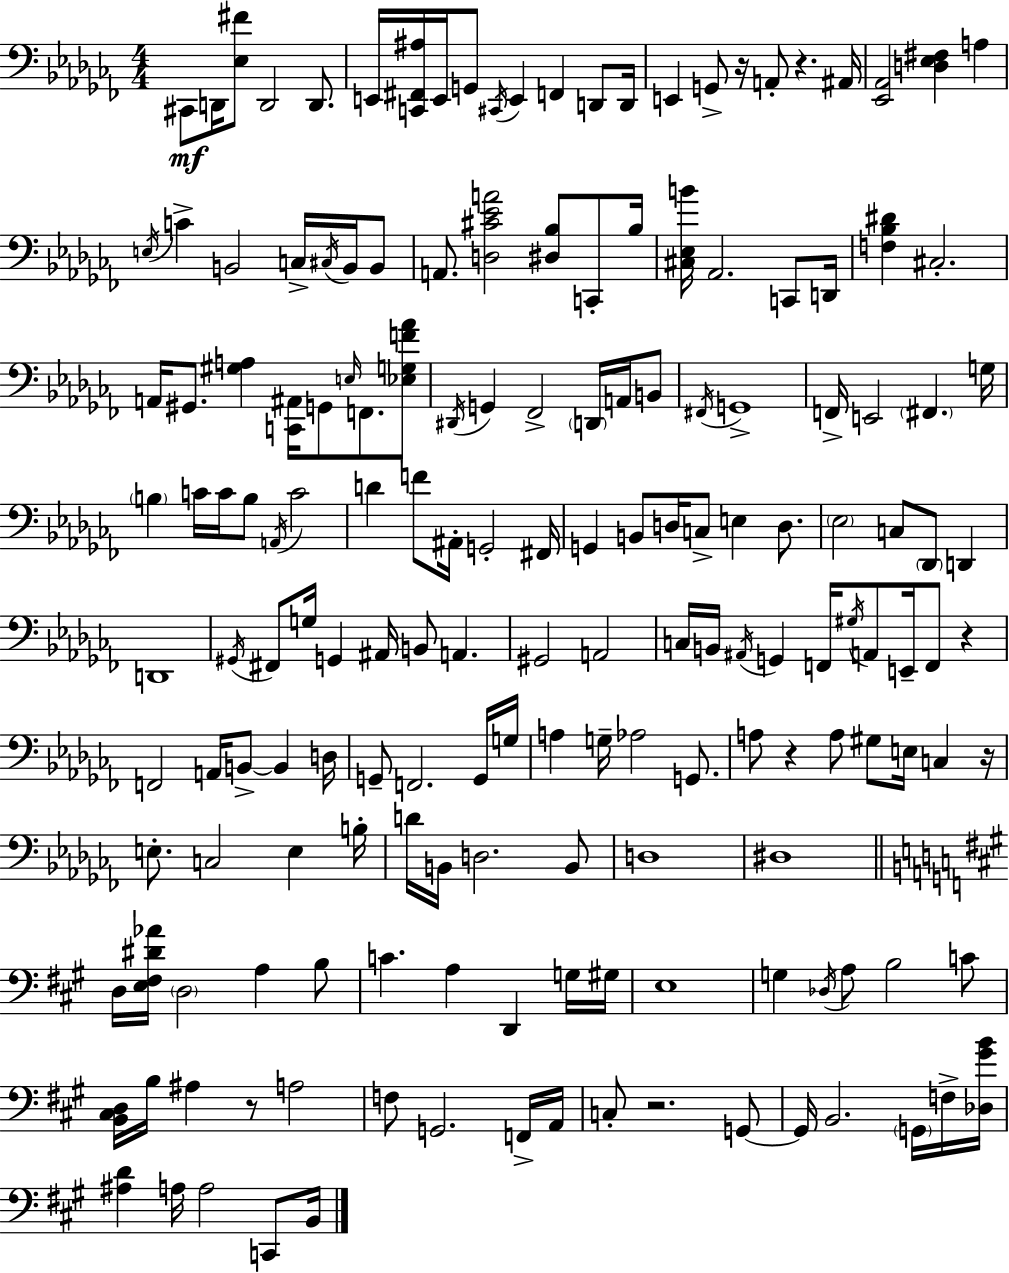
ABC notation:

X:1
T:
M:4/4
L:1/8
K:Abm clef=bass
!mf!^C,, =D,,/2 [E,^F] =D,,4 =D,,3/2 | =E,,/2 [=C,,^F,,^A,]/2 =E,,/2 =G,, {/^C,,/2} =E,,2 =F,,2 =D,, =D,,/2 | =E,,2 !accent!=G,, z/2 .=A,, z3 ^A,,/2 | [E,,A,,]4 [=D,E,^F,]2 =A,2 |
{/=E,/2} !accent!=C2 =B,,4 !accent!=C,/2 {/^C,/2} =B,,/2 =B,, | =A,,3/2 [=D,^CE=A]4 [^D,B,] .=C,, B,/2 | [^C,E,=B]/2 A,,6 =C,, =D,,/2 | [=F,B,^D]2 .^C,6 |
=A,,/2 ^G,,3/2 [^G,=A,]2 [=C,,^A,,]/2 =G,, {=E,/2} =F,,3/2 [_E,=G,=F_A] | {/^D,,/2} =G,,2 !accent!F,,4 =D,,/2 =A,,/2 =B,, | {/^F,,/2} !accent!=G,,8 | !accent!=F,,/2 =E,,4 ^F,,3 =G,/2 |
=B,2 =C/2 =C/2 =B, {/=A,,/2} =C4 | =D2 =F .^A,,/2 .=G,,4 ^F,,/2 | =G,,2 =B,, =D,/2 !accent!=C, =E,2 =D,3/2 | E,4 =C, D,, =D,,2 |
=D,,8 | {/^G,,/2} ^F,, =G,/2 =G,,2 ^A,,/2 =B,, =A,,3 | ^G,,4 =A,,4 | =C,/2 =B,,/2 {/^A,,/2} =G,,2 =F,,/2 {/^G,/2} =A,, !tenuto!=E,,/2 =F,, z2 |
=F,,4 =A,,/2 !accent!=B,,- =B,,2 =D,/2 | !tenuto!=G,, =F,,6 =G,,/2 =G,/2 | =A,2 !tenuto!=G,/2 _A,4 =G,,3/2 | =A, z2 =A, ^G, =E,/2 =C,2 z/2 |
.=E,3/2 =C,4 =E,2 .=B,/2 | =D/2 =B,,/2 =D,6 =B,, | =D,8 | ^D,8 ||
K:A clef=bass
D,/2 [E,F,^D_A]/2 =D,4 =A,2 B, | =C3 A,2 D,,2 =G,/2 ^G,/2 | E,8 | =G,2 {/_D,/2} A, B,4 =C |
[B,,C,D,]/2 B,/2 ^A,2 z =A,4 | =F, =G,,6 !accent!=F,,/2 A,,/2 | .=C, z6 =G,,- | =G,,/2 B,,6 =G,,/2 !accent!=F,/2 [_D,^GB]/2 |
[^A,D]2 =A,/2 =A,4 =C,, B,,/2 |]